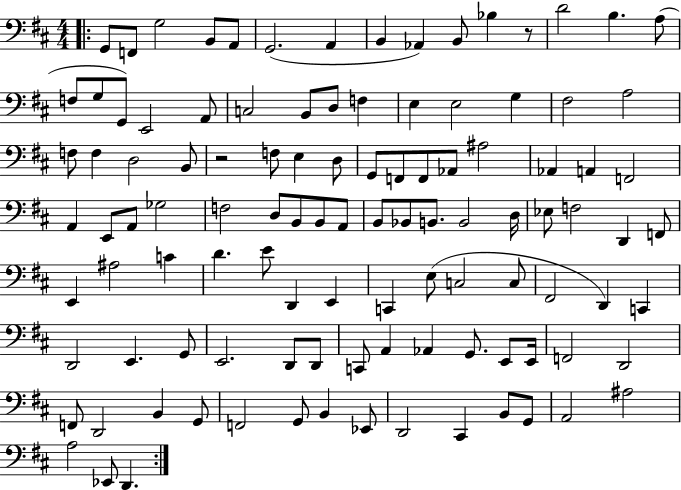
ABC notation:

X:1
T:
M:4/4
L:1/8
K:D clef=bass
|: G,, =F,, G,4 B,, A,, | (G,,6 A,,2 | B,,2 _A,,2) B,, _B,2 z | D4 B,3 (A, |
=F, G, G,,) E,,4 A,, | =C,4 B,, D, =F,2 | E,2 E,4 G,2 | F,4 A,4 |
=F, =F,2 D,4 B,, | z4 =F, E,2 D, | G,, =F,, =F,, _A,, ^A,4 | _A,,2 =A,,2 =F,,4 |
A,,2 E,, A,, _G,4 | =F,4 D, B,, B,, A,, | B,, _B,, =B,,3/2 =B,,4 D,/2 | _E, =F,4 D,,2 =F,, |
E,,2 ^A,4 =C2 | D3 E D,,2 E,,2 | =C,,2 (E, =C,4 =C, | F,,4 D,,2) =C,,2 |
D,,4 E,,3 G,, | E,,6 D,, D,, | =C,, A,,2 _A,,2 G,,3/2 E,, E,,/2 | =F,,4 D,,4 |
=F,, D,,4 B,,2 G,, | =F,,4 G,, B,,2 _E,, | D,,4 C,,2 B,, G,, | A,,4 ^A,4 |
A,4 _E,, D,,3 :|